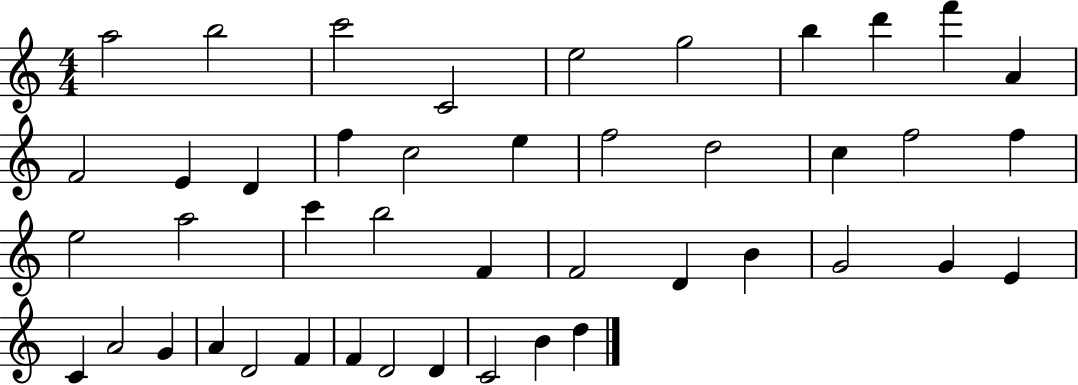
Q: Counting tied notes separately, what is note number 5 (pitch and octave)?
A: E5